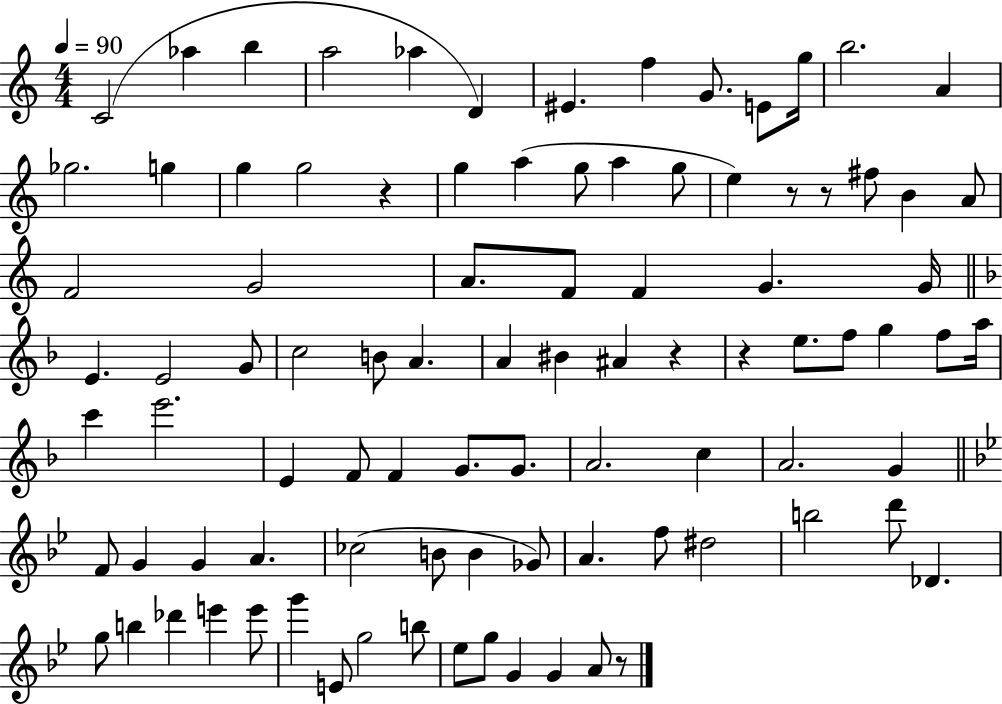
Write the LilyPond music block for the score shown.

{
  \clef treble
  \numericTimeSignature
  \time 4/4
  \key c \major
  \tempo 4 = 90
  c'2( aes''4 b''4 | a''2 aes''4 d'4) | eis'4. f''4 g'8. e'8 g''16 | b''2. a'4 | \break ges''2. g''4 | g''4 g''2 r4 | g''4 a''4( g''8 a''4 g''8 | e''4) r8 r8 fis''8 b'4 a'8 | \break f'2 g'2 | a'8. f'8 f'4 g'4. g'16 | \bar "||" \break \key f \major e'4. e'2 g'8 | c''2 b'8 a'4. | a'4 bis'4 ais'4 r4 | r4 e''8. f''8 g''4 f''8 a''16 | \break c'''4 e'''2. | e'4 f'8 f'4 g'8. g'8. | a'2. c''4 | a'2. g'4 | \break \bar "||" \break \key bes \major f'8 g'4 g'4 a'4. | ces''2( b'8 b'4 ges'8) | a'4. f''8 dis''2 | b''2 d'''8 des'4. | \break g''8 b''4 des'''4 e'''4 e'''8 | g'''4 e'8 g''2 b''8 | ees''8 g''8 g'4 g'4 a'8 r8 | \bar "|."
}